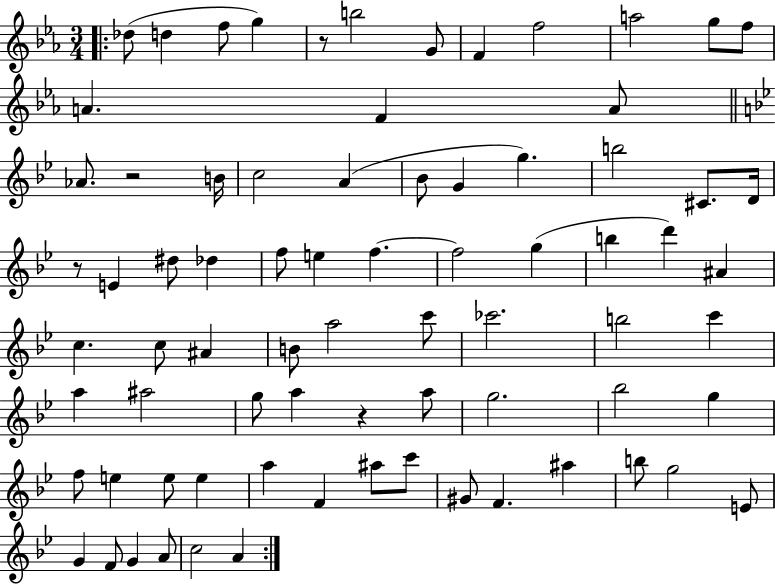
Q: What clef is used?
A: treble